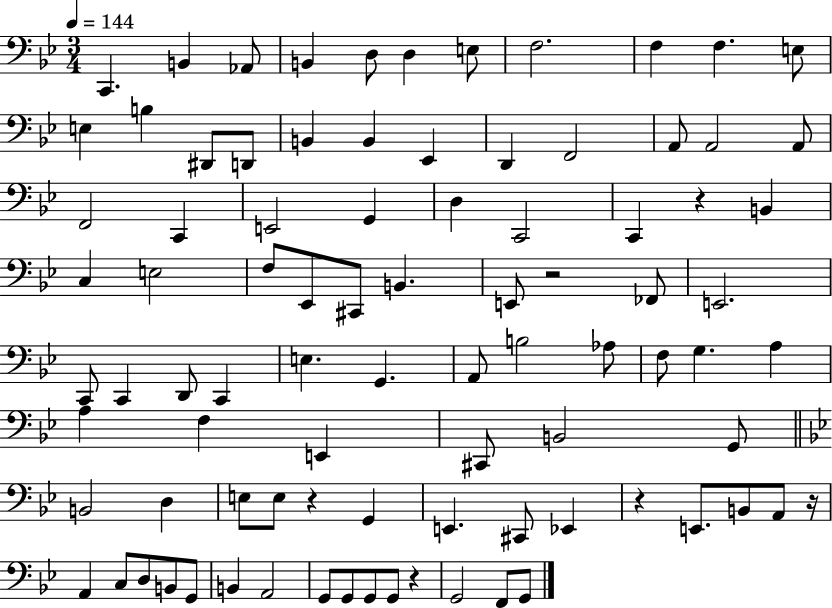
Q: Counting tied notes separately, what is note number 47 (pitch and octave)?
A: A2